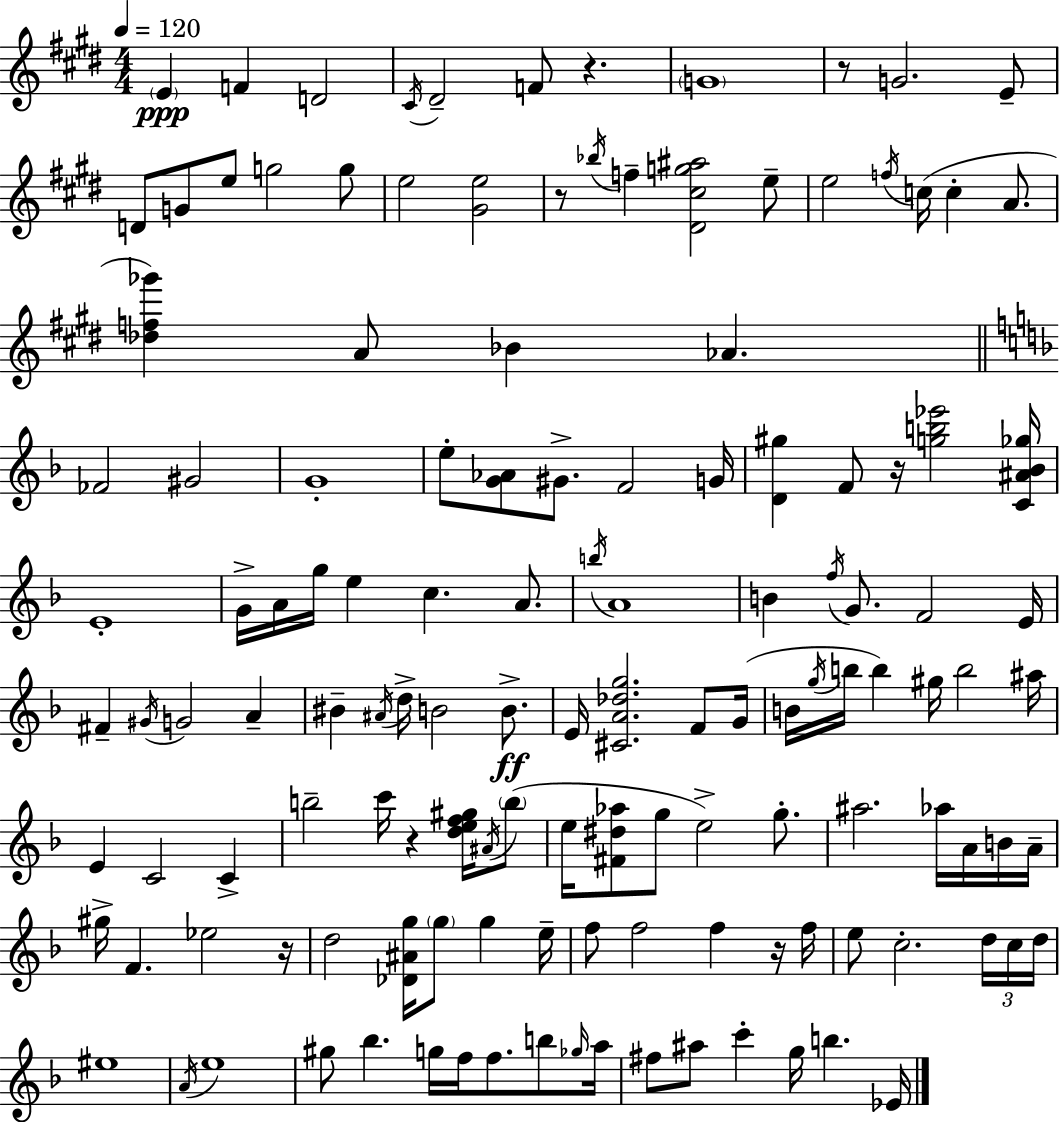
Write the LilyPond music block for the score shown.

{
  \clef treble
  \numericTimeSignature
  \time 4/4
  \key e \major
  \tempo 4 = 120
  \parenthesize e'4\ppp f'4 d'2 | \acciaccatura { cis'16 } dis'2-- f'8 r4. | \parenthesize g'1 | r8 g'2. e'8-- | \break d'8 g'8 e''8 g''2 g''8 | e''2 <gis' e''>2 | r8 \acciaccatura { bes''16 } f''4-- <dis' cis'' g'' ais''>2 e''8-- | e''2 \acciaccatura { f''16 }( c''16 c''4-. a'8. | \break <des'' f'' ges'''>4) a'8 bes'4 aes'4. | \bar "||" \break \key d \minor fes'2 gis'2 | g'1-. | e''8-. <g' aes'>8 gis'8.-> f'2 g'16 | <d' gis''>4 f'8 r16 <g'' b'' ees'''>2 <c' ais' bes' ges''>16 | \break e'1-. | g'16-> a'16 g''16 e''4 c''4. a'8. | \acciaccatura { b''16 } a'1 | b'4 \acciaccatura { f''16 } g'8. f'2 e'16 | \break fis'4-- \acciaccatura { gis'16 } g'2 a'4-- | bis'4-- \acciaccatura { ais'16 } d''16-> b'2 b'8.->\ff | e'16 <cis' a' des'' g''>2. f'8 g'16( | b'16 \acciaccatura { g''16 } b''16 b''4) gis''16 b''2 ais''16 | \break e'4 c'2 c'4-> | b''2-- c'''16 r4 <d'' e'' f'' gis''>16 \acciaccatura { ais'16 }( \parenthesize b''8 | e''16 <fis' dis'' aes''>8 g''8 e''2->) g''8.-. | ais''2. aes''16 a'16 b'16 a'16-- | \break gis''16-> f'4. ees''2 r16 | d''2 <des' ais' g''>16 \parenthesize g''8 g''4 e''16-- | f''8 f''2 f''4 r16 f''16 | e''8 c''2.-. \tuplet 3/2 { d''16 c''16 d''16 } | \break eis''1 | \acciaccatura { a'16 } e''1 | gis''8 bes''4. g''16 f''16 f''8. b''8 \grace { ges''16 } a''16 | fis''8 ais''8 c'''4-. g''16 b''4. ees'16 | \break \bar "|."
}